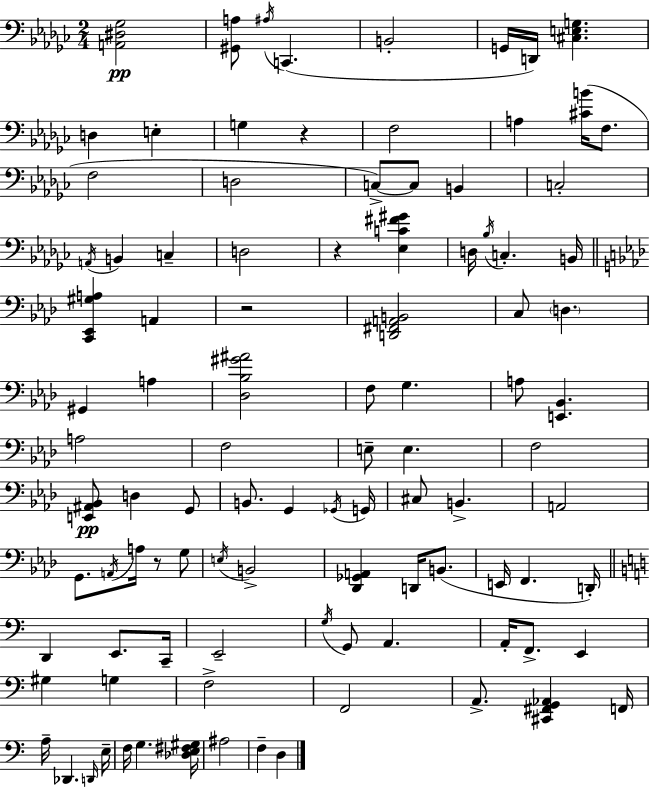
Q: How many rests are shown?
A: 4